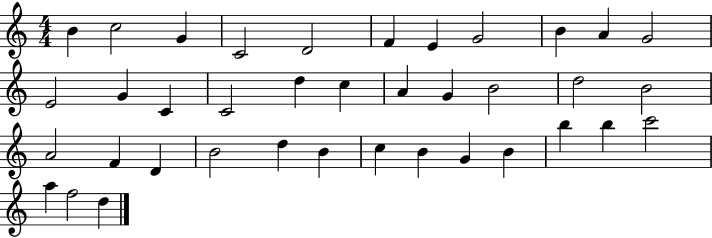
X:1
T:
M:4/4
L:1/8
K:C
B2 c4 G2 | C4 D4 | F2 E2 G4 | B2 A2 G4 |
E4 G2 C2 | C4 d2 c2 | A2 G2 B4 | d4 B4 |
A4 F2 D2 | B4 d2 B2 | c2 B2 G2 B2 | b2 b2 c'4 |
a2 f4 d2 |]